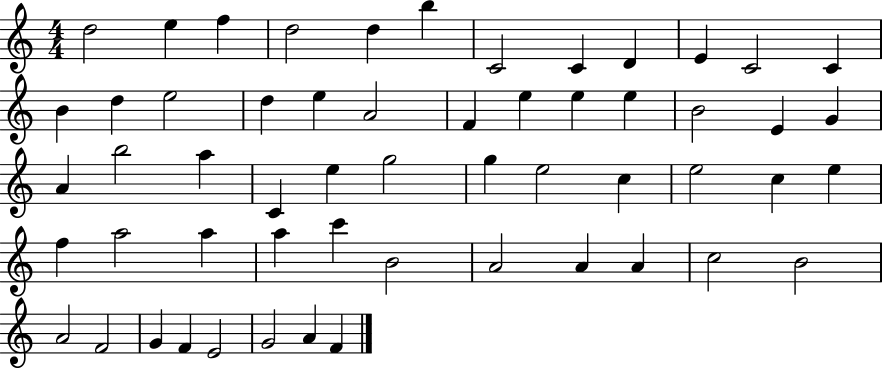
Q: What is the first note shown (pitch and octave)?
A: D5